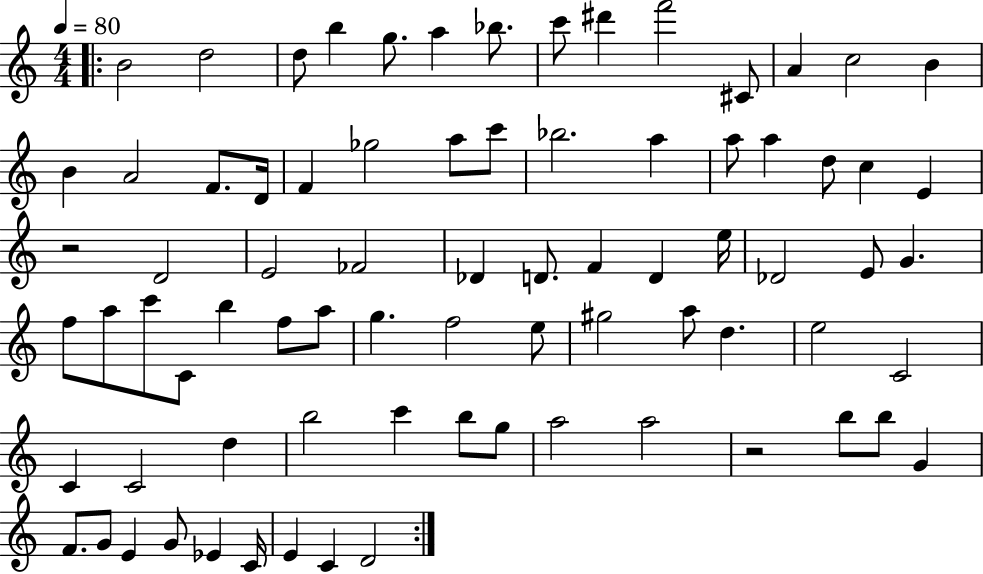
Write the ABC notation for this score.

X:1
T:
M:4/4
L:1/8
Q:1/4=80
K:C
|: B4 d4 | d b2 g3/2 a2 _b3/2 | c' ^d'2 f'4 ^C | A2 c4 B2 |
B2 A4 F3/2 D/2 | F2 _g4 a c' | _b6 a2 | a a2 d c2 E2 |
z4 D4 | E4 _F4 | _D2 =D3/2 F2 =D2 e/2 | _D4 E G3 |
f a c' C b2 f a | g3 f4 e | ^g4 a d3 | e4 C4 |
C2 C4 d2 | b4 c'2 b g | a4 a4 | z4 b b G2 |
F3/2 G E2 G _E2 C/2 | E2 C2 D4 :|